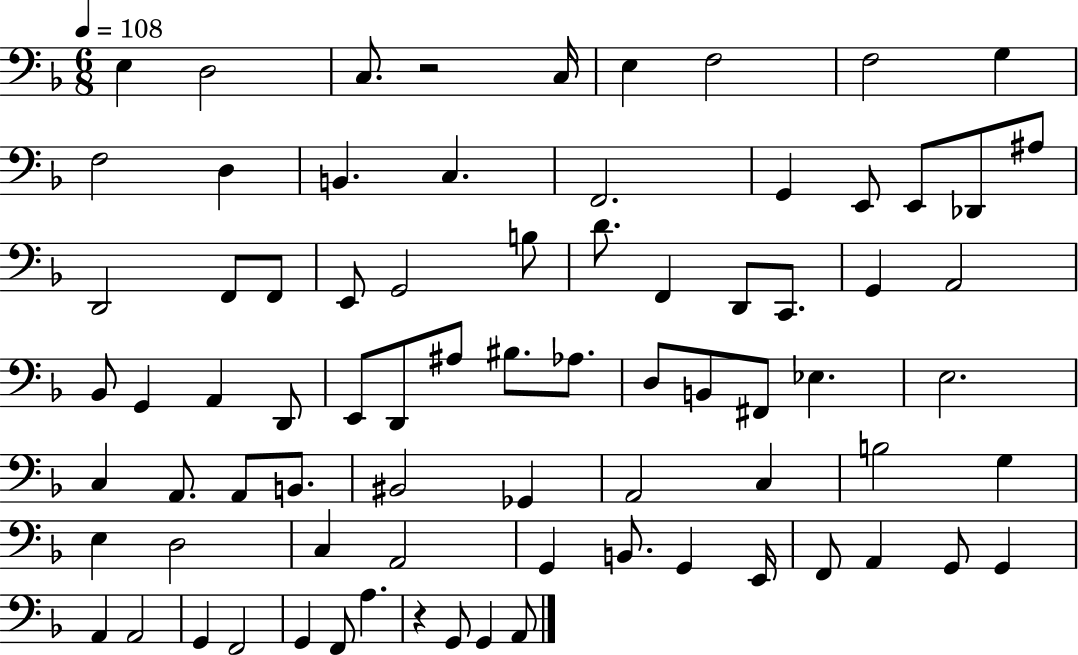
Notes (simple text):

E3/q D3/h C3/e. R/h C3/s E3/q F3/h F3/h G3/q F3/h D3/q B2/q. C3/q. F2/h. G2/q E2/e E2/e Db2/e A#3/e D2/h F2/e F2/e E2/e G2/h B3/e D4/e. F2/q D2/e C2/e. G2/q A2/h Bb2/e G2/q A2/q D2/e E2/e D2/e A#3/e B#3/e. Ab3/e. D3/e B2/e F#2/e Eb3/q. E3/h. C3/q A2/e. A2/e B2/e. B#2/h Gb2/q A2/h C3/q B3/h G3/q E3/q D3/h C3/q A2/h G2/q B2/e. G2/q E2/s F2/e A2/q G2/e G2/q A2/q A2/h G2/q F2/h G2/q F2/e A3/q. R/q G2/e G2/q A2/e